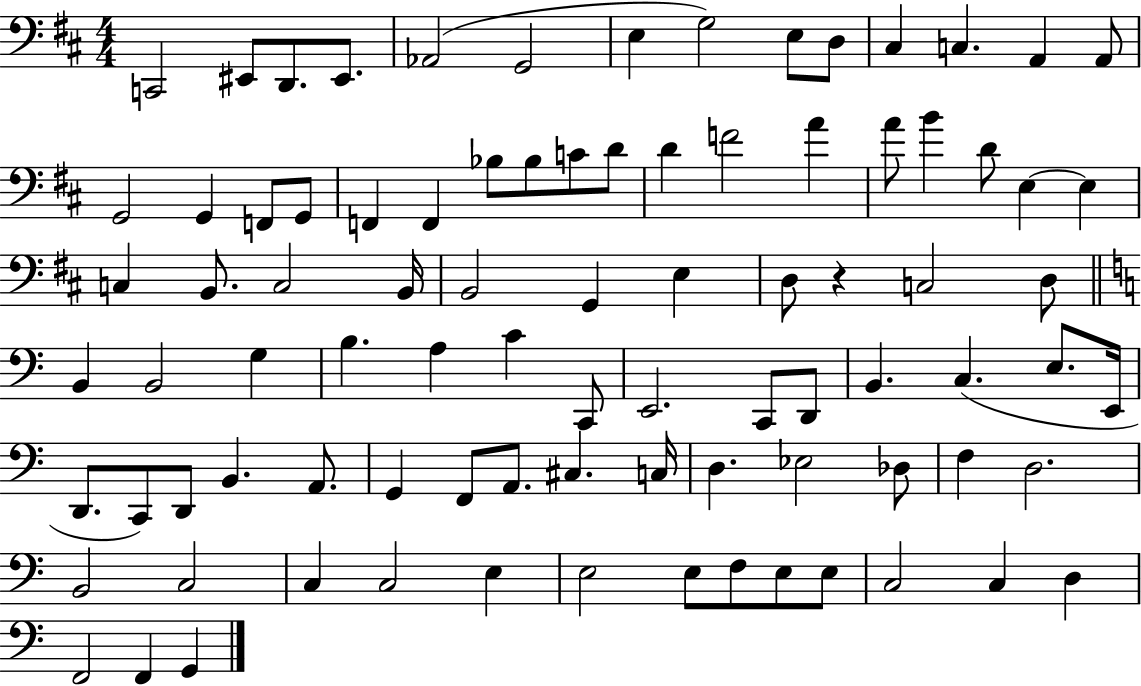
{
  \clef bass
  \numericTimeSignature
  \time 4/4
  \key d \major
  c,2 eis,8 d,8. eis,8. | aes,2( g,2 | e4 g2) e8 d8 | cis4 c4. a,4 a,8 | \break g,2 g,4 f,8 g,8 | f,4 f,4 bes8 bes8 c'8 d'8 | d'4 f'2 a'4 | a'8 b'4 d'8 e4~ e4 | \break c4 b,8. c2 b,16 | b,2 g,4 e4 | d8 r4 c2 d8 | \bar "||" \break \key a \minor b,4 b,2 g4 | b4. a4 c'4 c,8 | e,2. c,8 d,8 | b,4. c4.( e8. e,16 | \break d,8. c,8) d,8 b,4. a,8. | g,4 f,8 a,8. cis4. c16 | d4. ees2 des8 | f4 d2. | \break b,2 c2 | c4 c2 e4 | e2 e8 f8 e8 e8 | c2 c4 d4 | \break f,2 f,4 g,4 | \bar "|."
}